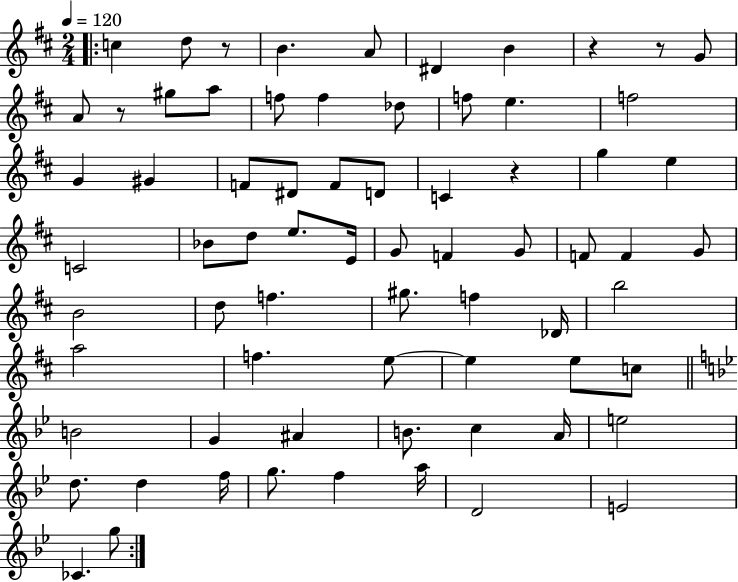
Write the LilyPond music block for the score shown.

{
  \clef treble
  \numericTimeSignature
  \time 2/4
  \key d \major
  \tempo 4 = 120
  \repeat volta 2 { \bar ".|:" c''4 d''8 r8 | b'4. a'8 | dis'4 b'4 | r4 r8 g'8 | \break a'8 r8 gis''8 a''8 | f''8 f''4 des''8 | f''8 e''4. | f''2 | \break g'4 gis'4 | f'8 dis'8 f'8 d'8 | c'4 r4 | g''4 e''4 | \break c'2 | bes'8 d''8 e''8. e'16 | g'8 f'4 g'8 | f'8 f'4 g'8 | \break b'2 | d''8 f''4. | gis''8. f''4 des'16 | b''2 | \break a''2 | f''4. e''8~ | e''4 e''8 c''8 | \bar "||" \break \key bes \major b'2 | g'4 ais'4 | b'8. c''4 a'16 | e''2 | \break d''8. d''4 f''16 | g''8. f''4 a''16 | d'2 | e'2 | \break ces'4. g''8 | }
}